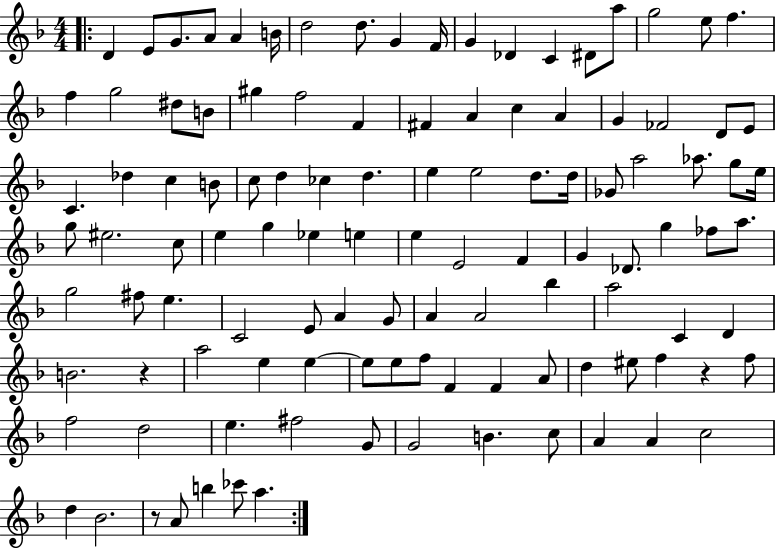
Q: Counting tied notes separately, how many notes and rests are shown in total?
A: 112